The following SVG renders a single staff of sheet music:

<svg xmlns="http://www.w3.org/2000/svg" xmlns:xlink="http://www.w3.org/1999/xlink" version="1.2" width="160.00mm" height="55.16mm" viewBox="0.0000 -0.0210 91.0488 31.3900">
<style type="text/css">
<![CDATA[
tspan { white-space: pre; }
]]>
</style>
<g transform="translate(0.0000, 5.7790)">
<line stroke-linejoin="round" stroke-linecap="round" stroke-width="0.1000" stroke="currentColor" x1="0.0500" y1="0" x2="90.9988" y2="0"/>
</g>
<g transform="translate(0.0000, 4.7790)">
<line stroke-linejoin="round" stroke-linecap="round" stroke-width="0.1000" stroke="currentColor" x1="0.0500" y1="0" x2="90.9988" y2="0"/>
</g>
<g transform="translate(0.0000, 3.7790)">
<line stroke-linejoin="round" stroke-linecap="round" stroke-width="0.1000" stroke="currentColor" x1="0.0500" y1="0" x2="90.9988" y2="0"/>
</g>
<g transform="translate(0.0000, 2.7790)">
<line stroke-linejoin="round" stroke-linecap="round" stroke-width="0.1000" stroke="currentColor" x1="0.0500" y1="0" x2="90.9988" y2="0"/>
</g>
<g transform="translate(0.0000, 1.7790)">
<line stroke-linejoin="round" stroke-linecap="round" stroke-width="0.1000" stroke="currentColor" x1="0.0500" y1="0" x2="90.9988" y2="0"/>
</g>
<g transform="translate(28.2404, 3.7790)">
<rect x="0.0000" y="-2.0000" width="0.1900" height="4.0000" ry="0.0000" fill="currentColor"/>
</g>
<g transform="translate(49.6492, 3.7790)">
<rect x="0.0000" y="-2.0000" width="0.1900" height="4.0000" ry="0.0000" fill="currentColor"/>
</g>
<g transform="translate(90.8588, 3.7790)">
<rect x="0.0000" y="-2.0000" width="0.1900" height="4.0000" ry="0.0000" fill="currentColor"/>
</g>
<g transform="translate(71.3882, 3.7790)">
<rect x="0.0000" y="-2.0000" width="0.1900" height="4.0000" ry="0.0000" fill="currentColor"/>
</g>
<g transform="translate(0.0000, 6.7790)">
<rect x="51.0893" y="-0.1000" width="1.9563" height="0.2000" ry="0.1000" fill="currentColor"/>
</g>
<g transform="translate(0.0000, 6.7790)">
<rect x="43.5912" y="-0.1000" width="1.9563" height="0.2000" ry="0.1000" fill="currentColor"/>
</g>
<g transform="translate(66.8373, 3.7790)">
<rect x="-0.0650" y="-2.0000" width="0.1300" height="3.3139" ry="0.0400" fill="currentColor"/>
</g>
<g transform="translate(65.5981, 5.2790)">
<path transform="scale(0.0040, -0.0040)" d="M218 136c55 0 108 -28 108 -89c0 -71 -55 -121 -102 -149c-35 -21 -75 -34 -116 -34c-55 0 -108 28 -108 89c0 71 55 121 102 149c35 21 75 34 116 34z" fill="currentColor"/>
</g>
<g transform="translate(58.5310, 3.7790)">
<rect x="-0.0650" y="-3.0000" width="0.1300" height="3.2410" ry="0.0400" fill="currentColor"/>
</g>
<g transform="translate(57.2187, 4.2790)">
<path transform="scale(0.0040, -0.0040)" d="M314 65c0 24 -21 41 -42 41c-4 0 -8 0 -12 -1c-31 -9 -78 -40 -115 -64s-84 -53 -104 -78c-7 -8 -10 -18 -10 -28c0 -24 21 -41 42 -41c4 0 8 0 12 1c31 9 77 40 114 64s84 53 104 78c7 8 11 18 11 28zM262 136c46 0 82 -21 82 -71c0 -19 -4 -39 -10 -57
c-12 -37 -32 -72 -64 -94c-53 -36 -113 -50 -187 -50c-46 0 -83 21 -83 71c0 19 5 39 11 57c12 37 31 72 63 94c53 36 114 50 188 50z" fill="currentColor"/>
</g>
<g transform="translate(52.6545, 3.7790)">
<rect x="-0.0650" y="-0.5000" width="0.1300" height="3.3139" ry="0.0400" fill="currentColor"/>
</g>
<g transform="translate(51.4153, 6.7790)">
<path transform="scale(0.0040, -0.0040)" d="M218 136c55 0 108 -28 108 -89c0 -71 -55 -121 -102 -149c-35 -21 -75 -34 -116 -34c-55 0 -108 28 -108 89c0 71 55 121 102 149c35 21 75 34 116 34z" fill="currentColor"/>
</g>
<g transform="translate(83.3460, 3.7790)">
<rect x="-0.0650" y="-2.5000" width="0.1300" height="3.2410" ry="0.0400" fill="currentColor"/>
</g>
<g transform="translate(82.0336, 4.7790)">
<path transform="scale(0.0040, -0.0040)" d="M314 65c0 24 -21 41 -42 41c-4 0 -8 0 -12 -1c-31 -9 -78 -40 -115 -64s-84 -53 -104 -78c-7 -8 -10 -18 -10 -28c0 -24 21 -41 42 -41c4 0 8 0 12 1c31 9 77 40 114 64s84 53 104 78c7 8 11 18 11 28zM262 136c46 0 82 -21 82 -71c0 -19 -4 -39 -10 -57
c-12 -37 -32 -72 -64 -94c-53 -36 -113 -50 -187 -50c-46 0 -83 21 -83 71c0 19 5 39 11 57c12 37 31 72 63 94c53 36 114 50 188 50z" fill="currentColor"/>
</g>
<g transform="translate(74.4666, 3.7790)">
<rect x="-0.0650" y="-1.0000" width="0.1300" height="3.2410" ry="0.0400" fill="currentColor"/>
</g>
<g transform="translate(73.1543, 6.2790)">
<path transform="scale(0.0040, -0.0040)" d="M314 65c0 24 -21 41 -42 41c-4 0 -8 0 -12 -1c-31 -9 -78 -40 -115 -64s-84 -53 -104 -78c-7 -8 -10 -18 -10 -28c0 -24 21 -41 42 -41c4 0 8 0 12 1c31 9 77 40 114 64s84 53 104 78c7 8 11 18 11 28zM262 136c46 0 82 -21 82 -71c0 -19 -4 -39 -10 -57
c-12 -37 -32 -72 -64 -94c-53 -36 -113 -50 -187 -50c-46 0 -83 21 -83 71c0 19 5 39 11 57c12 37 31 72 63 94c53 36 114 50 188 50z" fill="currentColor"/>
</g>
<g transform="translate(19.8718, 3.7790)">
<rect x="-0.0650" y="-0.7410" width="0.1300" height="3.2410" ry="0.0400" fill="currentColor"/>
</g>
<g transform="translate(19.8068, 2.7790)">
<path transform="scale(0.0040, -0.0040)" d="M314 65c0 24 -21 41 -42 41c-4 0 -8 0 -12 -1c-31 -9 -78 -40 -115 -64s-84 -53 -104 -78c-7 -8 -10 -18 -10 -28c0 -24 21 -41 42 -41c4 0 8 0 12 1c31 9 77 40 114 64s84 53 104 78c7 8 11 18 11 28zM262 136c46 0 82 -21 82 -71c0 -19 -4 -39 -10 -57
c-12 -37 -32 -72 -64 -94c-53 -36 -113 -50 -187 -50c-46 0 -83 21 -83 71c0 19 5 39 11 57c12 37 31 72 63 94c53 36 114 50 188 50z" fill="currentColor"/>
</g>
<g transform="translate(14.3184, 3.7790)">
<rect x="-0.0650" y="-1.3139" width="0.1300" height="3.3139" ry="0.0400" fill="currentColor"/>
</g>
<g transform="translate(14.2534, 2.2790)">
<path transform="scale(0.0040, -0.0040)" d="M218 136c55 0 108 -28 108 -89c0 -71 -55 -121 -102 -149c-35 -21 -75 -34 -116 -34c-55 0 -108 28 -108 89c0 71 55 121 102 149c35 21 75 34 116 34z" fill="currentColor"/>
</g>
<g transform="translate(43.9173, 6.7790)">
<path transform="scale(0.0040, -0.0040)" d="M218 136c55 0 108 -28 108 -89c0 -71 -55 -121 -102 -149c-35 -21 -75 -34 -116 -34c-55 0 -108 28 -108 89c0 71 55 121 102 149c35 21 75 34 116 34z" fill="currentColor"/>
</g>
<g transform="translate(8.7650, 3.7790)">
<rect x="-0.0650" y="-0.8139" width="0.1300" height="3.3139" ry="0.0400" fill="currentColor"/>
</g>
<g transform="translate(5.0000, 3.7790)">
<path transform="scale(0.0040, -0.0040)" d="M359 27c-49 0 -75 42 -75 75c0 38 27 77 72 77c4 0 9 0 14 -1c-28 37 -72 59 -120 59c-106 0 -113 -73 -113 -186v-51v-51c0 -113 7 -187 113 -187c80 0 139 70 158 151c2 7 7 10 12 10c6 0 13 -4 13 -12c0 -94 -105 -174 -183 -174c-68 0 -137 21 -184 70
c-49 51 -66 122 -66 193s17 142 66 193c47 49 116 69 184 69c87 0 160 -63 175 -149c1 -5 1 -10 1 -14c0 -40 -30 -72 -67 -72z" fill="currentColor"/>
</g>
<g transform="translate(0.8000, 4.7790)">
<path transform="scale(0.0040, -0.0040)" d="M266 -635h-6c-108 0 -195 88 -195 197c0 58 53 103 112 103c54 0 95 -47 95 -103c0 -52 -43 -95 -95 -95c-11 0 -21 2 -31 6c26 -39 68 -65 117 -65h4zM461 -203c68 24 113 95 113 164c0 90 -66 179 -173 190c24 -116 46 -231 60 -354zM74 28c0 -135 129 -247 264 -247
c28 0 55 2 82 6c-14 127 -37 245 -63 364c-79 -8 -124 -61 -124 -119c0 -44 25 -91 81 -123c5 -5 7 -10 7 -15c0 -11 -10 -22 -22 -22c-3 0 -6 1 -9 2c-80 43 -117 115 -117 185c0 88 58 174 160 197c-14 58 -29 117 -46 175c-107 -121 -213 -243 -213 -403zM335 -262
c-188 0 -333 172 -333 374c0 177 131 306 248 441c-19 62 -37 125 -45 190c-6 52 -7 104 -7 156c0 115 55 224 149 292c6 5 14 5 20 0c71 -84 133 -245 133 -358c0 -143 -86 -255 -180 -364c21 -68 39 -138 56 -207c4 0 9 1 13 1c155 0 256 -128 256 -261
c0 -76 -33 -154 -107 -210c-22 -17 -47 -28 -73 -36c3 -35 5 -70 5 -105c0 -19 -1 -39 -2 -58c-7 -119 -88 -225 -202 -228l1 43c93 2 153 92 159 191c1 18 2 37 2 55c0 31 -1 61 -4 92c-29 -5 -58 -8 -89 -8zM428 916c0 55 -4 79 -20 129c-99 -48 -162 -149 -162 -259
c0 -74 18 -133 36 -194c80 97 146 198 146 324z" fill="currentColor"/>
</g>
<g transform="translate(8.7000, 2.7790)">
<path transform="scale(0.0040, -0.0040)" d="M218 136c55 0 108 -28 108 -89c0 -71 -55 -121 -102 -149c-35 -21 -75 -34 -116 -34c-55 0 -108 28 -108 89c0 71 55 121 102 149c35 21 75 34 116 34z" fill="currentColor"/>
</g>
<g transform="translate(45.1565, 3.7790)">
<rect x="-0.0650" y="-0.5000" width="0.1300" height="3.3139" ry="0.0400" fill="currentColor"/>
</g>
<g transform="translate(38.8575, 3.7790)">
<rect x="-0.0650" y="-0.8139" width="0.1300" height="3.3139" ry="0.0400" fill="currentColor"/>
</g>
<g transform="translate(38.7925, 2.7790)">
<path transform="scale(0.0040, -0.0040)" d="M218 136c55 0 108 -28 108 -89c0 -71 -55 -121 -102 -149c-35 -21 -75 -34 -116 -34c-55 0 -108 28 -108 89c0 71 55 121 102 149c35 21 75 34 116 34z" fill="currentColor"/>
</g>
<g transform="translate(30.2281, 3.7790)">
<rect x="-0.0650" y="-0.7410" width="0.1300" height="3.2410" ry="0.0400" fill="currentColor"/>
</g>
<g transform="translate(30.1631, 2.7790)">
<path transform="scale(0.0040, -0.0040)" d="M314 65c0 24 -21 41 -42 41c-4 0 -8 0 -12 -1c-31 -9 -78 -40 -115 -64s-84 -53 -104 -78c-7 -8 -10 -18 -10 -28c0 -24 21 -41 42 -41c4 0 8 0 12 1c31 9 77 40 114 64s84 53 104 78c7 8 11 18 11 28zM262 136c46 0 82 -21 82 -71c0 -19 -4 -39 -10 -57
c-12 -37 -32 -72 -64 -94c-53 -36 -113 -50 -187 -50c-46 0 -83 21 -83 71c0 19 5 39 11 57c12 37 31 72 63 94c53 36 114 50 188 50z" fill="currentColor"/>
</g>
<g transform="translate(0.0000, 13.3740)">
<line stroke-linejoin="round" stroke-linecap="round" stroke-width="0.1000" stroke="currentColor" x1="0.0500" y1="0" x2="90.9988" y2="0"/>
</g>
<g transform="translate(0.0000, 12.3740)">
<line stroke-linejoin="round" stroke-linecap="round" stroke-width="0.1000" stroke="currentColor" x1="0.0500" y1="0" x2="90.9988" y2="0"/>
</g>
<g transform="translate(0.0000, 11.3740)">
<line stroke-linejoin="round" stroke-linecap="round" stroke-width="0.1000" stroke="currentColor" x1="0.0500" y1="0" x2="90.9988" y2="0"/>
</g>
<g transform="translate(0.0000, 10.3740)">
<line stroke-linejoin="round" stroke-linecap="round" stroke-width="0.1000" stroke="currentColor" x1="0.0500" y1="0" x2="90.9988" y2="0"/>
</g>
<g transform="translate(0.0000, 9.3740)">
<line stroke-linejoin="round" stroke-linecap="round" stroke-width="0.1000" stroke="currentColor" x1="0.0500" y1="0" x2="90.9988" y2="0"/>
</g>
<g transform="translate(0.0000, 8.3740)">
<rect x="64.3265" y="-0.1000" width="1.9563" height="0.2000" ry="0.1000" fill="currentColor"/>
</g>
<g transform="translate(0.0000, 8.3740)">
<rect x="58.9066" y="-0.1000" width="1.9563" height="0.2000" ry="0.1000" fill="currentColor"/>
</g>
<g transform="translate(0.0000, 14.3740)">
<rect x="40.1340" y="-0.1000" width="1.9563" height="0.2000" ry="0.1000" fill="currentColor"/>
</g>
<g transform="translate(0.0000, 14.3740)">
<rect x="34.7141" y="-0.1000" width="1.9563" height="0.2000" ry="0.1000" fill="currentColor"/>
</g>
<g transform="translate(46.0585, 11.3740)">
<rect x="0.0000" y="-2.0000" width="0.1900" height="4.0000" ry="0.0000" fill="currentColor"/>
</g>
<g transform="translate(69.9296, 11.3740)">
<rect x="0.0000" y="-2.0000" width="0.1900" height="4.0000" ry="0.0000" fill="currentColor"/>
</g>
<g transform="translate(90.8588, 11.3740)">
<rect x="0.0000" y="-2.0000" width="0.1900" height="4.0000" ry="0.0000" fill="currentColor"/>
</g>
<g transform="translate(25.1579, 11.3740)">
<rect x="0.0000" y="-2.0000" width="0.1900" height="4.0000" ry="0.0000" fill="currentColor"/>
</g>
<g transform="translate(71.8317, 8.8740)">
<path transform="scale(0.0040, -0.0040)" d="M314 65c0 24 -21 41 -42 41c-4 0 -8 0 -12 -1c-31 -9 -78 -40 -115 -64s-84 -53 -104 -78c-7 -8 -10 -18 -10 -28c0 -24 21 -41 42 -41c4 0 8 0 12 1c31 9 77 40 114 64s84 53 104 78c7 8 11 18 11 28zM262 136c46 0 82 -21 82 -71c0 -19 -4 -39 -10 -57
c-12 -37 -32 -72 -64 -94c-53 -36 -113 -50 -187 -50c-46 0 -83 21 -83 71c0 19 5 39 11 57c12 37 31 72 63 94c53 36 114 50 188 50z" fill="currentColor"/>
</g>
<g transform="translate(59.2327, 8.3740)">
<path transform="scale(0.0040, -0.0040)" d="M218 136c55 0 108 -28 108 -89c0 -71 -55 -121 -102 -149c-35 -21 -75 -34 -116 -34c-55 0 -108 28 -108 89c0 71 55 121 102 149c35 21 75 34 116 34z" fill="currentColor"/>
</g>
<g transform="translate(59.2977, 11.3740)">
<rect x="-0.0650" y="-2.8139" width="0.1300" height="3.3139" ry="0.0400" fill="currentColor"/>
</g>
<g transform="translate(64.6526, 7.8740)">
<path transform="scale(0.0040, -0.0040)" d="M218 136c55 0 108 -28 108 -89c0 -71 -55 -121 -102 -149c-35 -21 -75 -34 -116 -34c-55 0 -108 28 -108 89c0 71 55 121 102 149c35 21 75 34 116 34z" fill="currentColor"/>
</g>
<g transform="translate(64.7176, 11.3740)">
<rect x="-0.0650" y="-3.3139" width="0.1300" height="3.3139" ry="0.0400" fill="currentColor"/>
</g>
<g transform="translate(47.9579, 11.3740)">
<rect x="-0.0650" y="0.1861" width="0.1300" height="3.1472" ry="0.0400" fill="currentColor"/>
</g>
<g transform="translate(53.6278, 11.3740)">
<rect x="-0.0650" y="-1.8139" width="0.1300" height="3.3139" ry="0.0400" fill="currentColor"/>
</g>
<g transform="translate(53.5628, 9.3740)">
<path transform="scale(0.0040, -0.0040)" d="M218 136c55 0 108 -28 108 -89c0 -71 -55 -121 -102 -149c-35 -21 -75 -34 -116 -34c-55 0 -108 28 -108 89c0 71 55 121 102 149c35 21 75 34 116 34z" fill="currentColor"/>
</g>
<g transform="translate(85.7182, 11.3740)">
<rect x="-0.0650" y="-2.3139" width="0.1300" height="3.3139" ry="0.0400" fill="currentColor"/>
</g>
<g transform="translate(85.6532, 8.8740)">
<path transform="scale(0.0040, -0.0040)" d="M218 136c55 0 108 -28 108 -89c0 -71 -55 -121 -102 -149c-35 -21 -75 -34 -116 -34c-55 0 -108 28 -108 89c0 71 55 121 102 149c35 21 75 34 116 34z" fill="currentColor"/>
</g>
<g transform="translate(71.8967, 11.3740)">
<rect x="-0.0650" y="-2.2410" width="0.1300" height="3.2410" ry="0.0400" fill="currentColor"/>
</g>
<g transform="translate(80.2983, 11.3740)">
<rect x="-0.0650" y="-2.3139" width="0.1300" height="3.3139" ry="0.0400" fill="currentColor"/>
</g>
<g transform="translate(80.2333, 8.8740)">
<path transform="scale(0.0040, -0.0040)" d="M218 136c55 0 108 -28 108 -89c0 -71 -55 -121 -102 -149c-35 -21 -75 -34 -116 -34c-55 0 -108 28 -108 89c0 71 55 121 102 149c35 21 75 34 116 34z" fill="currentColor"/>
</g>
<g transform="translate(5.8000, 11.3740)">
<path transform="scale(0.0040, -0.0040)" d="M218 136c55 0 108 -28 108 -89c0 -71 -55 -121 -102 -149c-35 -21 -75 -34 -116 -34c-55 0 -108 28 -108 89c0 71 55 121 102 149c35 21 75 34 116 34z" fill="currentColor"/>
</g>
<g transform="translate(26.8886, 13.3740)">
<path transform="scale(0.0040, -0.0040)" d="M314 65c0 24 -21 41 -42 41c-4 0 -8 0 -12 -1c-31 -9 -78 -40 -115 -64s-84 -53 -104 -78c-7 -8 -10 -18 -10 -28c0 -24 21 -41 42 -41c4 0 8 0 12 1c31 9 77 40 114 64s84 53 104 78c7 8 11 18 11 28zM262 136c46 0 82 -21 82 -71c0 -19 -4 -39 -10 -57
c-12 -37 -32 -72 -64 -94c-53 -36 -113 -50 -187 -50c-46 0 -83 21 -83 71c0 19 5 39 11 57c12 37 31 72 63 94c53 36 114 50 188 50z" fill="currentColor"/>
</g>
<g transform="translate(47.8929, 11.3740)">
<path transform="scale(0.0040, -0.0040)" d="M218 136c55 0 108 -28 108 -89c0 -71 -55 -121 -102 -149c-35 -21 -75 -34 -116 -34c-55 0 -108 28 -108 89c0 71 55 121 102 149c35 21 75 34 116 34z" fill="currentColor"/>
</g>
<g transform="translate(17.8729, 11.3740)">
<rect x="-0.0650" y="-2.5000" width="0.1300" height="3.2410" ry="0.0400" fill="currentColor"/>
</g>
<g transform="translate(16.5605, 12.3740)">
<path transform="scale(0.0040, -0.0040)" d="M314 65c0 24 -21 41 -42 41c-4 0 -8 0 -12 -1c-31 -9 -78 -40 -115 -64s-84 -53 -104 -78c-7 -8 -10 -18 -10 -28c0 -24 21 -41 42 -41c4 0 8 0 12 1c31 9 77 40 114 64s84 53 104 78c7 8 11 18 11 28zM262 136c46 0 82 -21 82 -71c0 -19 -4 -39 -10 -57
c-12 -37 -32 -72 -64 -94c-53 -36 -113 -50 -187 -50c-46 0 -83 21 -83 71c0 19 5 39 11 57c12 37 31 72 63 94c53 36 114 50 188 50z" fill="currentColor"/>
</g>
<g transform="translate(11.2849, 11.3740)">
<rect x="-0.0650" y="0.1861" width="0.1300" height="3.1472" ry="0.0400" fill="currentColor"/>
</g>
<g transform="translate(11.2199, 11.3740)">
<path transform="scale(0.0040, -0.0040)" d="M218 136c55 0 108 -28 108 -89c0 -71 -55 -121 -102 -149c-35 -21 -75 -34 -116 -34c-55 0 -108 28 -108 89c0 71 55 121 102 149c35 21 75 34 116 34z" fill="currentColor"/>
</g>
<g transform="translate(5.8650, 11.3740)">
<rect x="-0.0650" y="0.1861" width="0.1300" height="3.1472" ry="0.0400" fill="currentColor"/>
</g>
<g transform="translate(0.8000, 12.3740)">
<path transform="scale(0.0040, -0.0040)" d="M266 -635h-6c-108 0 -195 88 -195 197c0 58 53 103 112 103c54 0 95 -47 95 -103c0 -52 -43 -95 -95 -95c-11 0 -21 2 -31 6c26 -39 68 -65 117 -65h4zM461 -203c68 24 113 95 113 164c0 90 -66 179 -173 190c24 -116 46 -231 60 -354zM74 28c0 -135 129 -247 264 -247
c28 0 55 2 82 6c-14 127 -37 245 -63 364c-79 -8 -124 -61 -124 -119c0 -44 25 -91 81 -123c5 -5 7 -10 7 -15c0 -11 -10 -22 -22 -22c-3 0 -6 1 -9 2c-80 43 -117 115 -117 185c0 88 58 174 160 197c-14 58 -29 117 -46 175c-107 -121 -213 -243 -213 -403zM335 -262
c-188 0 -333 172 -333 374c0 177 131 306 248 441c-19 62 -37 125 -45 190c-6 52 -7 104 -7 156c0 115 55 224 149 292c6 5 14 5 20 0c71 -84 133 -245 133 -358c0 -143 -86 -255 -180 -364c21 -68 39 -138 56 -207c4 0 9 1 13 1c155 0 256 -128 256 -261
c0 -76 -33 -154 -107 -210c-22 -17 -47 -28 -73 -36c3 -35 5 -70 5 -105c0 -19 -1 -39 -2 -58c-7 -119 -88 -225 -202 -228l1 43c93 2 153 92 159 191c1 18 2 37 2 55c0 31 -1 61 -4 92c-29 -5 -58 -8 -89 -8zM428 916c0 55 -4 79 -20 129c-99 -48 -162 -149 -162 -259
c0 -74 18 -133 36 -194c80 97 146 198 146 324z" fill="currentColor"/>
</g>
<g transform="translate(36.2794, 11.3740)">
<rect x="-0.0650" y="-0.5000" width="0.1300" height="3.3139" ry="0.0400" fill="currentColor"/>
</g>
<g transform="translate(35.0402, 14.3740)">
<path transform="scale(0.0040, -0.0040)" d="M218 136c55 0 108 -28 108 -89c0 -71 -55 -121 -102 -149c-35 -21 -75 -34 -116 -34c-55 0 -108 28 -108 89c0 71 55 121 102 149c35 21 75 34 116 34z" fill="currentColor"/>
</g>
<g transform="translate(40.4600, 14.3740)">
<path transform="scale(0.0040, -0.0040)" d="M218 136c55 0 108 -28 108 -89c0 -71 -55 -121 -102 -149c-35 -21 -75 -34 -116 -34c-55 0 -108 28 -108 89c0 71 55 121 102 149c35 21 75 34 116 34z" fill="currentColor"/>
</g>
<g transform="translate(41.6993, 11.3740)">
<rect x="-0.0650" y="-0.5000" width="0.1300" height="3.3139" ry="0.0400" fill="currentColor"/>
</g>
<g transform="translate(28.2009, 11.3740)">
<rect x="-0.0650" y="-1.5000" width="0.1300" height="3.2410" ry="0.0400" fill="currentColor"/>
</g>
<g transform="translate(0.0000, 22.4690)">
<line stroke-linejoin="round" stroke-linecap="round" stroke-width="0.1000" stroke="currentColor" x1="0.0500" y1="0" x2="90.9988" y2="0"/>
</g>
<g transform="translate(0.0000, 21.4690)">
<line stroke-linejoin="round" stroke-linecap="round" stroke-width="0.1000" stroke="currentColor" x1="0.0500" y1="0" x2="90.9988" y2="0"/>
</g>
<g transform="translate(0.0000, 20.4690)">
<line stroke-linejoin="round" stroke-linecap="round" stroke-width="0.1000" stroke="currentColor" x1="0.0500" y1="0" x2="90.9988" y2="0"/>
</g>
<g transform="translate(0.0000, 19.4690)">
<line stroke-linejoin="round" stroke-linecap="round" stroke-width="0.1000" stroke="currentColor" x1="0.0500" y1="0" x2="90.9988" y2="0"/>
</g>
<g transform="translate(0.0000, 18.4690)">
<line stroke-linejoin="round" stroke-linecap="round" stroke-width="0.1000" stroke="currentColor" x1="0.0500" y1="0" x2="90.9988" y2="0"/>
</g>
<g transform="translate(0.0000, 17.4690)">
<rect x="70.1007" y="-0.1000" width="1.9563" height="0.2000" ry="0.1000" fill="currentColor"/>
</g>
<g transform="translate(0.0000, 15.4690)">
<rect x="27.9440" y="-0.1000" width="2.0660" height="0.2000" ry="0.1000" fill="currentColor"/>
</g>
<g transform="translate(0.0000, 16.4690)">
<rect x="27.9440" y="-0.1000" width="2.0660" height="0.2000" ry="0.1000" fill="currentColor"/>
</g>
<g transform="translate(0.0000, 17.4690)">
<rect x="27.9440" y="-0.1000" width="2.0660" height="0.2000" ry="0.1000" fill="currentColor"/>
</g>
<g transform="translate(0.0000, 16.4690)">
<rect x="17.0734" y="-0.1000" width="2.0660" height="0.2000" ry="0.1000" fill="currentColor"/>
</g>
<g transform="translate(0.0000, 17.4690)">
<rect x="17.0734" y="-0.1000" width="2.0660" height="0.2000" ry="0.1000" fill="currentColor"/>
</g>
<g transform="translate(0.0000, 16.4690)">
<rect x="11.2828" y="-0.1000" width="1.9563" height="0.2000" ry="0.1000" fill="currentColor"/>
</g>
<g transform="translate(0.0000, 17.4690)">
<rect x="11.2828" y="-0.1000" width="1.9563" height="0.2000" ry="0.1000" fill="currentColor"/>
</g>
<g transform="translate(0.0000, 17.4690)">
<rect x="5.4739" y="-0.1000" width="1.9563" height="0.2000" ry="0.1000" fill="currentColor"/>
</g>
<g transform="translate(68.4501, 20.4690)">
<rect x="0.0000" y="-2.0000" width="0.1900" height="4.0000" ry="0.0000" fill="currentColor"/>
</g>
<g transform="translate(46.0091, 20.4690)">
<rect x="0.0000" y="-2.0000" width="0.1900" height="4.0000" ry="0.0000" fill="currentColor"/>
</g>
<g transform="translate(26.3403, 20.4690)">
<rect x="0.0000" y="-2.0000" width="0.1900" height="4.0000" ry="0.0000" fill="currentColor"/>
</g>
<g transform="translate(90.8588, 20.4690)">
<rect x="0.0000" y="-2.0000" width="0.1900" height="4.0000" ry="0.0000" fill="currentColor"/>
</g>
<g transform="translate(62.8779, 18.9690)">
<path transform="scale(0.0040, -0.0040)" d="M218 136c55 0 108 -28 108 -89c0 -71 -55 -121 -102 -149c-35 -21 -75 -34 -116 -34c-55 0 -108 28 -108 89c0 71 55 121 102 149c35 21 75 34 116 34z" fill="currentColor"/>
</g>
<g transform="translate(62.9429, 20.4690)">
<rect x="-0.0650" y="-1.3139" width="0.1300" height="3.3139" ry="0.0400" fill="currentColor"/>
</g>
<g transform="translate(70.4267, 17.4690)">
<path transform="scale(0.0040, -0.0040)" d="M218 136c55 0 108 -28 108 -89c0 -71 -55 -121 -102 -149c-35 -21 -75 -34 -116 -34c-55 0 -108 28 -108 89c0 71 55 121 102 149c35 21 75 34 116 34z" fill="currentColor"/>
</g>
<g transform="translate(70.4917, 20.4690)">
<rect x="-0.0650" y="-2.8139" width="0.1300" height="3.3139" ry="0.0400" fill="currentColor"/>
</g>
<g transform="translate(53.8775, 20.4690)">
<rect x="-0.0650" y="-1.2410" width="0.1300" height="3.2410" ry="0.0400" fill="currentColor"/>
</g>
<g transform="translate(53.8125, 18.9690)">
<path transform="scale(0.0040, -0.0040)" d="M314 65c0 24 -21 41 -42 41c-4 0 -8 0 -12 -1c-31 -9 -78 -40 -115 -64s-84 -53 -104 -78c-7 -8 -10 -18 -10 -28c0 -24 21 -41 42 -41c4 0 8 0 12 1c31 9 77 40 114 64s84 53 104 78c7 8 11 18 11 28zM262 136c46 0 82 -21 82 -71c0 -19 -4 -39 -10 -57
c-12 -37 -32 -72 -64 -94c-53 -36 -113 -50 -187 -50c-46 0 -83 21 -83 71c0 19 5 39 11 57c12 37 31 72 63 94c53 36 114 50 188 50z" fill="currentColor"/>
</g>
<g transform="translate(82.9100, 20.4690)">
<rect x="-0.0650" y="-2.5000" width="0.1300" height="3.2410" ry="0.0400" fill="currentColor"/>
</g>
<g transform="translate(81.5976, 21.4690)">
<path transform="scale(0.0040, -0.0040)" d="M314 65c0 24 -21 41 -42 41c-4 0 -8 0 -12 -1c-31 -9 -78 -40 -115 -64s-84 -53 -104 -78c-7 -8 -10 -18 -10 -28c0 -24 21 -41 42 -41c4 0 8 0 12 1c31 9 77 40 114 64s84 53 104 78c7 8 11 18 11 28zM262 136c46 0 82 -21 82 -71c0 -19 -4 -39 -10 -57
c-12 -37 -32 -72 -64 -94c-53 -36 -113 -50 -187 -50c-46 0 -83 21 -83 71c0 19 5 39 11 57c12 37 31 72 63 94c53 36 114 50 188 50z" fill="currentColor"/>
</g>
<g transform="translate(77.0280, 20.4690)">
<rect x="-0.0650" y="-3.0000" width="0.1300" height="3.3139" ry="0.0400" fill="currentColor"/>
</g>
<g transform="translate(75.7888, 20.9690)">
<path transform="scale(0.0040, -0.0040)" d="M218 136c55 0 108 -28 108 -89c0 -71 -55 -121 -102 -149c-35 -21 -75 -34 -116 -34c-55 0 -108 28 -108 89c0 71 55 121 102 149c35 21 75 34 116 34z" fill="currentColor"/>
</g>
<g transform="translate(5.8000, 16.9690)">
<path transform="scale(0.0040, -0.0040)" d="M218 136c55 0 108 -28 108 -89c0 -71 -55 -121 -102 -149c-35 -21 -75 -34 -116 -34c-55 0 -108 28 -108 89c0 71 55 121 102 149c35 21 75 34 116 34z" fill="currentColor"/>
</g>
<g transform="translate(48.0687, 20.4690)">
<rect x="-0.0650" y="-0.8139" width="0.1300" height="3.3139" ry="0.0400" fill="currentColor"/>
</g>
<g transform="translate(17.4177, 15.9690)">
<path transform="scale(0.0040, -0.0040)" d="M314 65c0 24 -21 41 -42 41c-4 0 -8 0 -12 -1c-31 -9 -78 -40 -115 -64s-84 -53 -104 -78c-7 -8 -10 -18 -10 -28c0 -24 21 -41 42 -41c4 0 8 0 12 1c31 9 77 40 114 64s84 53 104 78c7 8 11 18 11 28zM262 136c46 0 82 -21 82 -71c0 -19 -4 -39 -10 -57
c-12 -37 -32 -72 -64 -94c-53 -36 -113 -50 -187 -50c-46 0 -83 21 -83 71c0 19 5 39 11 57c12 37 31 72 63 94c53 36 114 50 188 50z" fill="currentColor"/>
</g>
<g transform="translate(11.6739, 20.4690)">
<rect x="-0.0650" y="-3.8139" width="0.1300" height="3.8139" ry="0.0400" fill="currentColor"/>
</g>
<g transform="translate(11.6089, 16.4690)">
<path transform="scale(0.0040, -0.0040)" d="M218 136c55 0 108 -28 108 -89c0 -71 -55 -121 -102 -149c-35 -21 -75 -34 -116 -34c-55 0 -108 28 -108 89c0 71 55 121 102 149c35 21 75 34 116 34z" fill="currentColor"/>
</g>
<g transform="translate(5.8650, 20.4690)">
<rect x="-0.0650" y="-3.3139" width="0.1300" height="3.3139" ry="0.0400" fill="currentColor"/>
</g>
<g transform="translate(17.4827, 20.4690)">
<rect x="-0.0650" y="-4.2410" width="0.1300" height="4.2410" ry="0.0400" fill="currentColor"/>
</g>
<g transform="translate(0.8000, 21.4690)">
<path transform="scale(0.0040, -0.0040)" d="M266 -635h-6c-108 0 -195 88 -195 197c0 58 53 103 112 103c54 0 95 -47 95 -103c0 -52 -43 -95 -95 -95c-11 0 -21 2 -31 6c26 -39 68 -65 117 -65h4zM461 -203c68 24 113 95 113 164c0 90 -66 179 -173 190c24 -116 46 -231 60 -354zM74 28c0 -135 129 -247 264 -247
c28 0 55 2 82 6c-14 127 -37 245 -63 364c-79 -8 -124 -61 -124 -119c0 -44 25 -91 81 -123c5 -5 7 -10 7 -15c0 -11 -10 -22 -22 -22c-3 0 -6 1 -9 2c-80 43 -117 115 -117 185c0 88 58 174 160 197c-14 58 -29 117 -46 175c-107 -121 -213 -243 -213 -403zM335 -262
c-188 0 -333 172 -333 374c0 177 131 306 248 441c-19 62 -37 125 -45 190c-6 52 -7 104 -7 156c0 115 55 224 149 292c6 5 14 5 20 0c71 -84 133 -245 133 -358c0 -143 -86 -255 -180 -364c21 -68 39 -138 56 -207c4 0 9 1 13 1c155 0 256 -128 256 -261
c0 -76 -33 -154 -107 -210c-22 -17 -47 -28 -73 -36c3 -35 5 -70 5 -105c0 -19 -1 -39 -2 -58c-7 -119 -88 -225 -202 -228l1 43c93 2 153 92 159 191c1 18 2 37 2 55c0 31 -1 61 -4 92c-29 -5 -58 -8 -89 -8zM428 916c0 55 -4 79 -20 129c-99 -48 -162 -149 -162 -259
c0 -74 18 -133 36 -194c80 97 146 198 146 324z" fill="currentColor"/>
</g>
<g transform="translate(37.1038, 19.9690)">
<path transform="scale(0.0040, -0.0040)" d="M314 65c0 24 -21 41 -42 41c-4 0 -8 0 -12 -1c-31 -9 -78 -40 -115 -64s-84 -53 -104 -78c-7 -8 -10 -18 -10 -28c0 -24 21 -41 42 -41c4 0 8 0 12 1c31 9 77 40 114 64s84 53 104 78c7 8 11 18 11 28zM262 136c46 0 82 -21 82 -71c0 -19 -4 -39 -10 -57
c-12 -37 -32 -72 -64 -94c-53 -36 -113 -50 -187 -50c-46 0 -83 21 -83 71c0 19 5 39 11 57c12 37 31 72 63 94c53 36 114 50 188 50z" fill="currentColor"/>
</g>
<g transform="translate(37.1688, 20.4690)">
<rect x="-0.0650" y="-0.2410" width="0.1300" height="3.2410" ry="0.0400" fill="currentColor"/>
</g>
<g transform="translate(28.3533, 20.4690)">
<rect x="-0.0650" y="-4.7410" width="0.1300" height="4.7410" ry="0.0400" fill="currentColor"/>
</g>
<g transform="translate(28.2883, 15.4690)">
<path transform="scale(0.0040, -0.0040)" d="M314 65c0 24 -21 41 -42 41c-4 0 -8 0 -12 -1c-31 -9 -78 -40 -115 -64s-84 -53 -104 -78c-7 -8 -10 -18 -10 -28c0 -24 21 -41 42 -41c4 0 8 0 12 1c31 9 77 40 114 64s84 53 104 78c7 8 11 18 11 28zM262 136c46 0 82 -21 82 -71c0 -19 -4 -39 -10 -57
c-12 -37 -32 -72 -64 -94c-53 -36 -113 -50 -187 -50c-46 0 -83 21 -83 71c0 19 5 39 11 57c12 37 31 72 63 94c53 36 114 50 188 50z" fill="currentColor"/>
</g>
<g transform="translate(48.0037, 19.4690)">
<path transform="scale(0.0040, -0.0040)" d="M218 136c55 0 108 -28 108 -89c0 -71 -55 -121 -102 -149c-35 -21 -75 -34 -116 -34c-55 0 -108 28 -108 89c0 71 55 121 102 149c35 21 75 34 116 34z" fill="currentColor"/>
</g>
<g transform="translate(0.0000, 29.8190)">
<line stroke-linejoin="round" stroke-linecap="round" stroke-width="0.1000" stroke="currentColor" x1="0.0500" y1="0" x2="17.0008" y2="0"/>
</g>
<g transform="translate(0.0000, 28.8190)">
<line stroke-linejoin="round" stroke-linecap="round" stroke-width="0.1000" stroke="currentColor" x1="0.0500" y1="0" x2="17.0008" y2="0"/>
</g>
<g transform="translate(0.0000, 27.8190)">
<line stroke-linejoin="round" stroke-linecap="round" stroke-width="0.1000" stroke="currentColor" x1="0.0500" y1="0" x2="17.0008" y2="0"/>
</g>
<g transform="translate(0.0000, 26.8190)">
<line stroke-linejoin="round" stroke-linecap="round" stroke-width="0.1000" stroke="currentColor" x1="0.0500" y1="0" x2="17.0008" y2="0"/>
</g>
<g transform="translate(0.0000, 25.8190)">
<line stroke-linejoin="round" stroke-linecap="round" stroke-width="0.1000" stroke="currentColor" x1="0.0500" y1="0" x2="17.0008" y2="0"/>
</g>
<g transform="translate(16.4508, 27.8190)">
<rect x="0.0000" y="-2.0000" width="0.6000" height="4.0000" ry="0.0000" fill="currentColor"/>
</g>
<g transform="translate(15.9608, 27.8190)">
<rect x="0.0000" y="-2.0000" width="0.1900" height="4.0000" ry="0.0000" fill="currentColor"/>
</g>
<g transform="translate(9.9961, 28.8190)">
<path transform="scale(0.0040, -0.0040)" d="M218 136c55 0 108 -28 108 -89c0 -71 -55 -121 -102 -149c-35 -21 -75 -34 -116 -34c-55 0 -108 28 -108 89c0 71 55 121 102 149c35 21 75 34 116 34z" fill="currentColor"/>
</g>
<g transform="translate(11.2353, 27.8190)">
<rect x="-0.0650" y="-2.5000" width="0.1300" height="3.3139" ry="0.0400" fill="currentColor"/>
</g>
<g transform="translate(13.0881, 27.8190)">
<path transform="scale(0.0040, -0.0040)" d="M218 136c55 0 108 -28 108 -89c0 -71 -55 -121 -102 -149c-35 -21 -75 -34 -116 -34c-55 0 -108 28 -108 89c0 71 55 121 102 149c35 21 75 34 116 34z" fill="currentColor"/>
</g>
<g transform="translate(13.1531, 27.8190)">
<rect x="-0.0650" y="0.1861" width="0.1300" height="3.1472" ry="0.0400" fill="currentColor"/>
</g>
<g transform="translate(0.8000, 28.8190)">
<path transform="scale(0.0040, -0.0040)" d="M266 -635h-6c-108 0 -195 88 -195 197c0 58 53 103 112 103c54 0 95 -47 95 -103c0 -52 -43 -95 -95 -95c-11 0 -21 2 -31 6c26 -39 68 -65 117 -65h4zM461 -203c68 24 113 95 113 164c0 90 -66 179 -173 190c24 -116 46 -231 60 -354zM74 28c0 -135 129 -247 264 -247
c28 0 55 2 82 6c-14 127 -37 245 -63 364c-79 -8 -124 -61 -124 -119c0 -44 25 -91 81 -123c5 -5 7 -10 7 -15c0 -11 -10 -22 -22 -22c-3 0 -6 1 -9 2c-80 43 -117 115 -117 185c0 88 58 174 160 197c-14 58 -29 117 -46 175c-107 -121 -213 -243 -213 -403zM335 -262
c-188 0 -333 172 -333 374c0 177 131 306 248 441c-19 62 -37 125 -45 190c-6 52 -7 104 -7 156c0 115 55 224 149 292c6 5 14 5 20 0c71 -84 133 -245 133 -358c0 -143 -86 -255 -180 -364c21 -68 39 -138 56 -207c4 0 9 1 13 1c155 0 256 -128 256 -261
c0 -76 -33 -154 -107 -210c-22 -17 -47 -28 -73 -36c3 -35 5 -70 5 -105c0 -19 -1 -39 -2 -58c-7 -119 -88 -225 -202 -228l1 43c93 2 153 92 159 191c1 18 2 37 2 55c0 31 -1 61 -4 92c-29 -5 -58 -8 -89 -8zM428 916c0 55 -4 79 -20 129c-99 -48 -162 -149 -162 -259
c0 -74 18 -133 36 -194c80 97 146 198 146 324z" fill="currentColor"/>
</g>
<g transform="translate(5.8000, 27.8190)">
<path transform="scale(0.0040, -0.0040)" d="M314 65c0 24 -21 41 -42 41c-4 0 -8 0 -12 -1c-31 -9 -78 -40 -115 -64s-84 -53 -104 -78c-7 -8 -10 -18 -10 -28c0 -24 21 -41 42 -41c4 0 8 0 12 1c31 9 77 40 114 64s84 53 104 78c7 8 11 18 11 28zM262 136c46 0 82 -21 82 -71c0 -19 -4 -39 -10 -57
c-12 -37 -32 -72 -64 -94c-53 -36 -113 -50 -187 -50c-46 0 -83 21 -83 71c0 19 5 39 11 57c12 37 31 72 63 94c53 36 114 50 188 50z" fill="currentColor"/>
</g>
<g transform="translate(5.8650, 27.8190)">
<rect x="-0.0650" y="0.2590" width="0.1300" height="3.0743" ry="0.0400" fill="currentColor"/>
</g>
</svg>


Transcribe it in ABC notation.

X:1
T:
M:C
L:1/8
K:C
d2 e2 d4 | d4 d2 C2 | C2 A4 F2 | D4 G4 |
B2 B2 G4 | E4 C2 C2 | B2 f2 a2 b2 | g4 g2 g2 |
b2 c'2 d'4 | e'4 c4 | d2 e4 e2 | a2 A2 G4 |
B4 G2 B2 |]